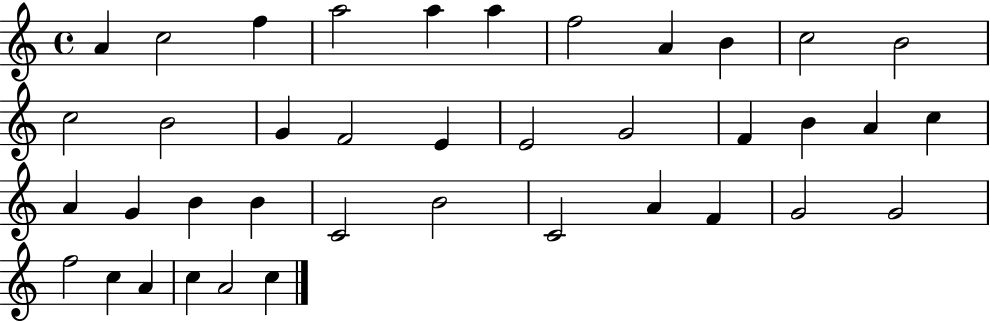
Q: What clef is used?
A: treble